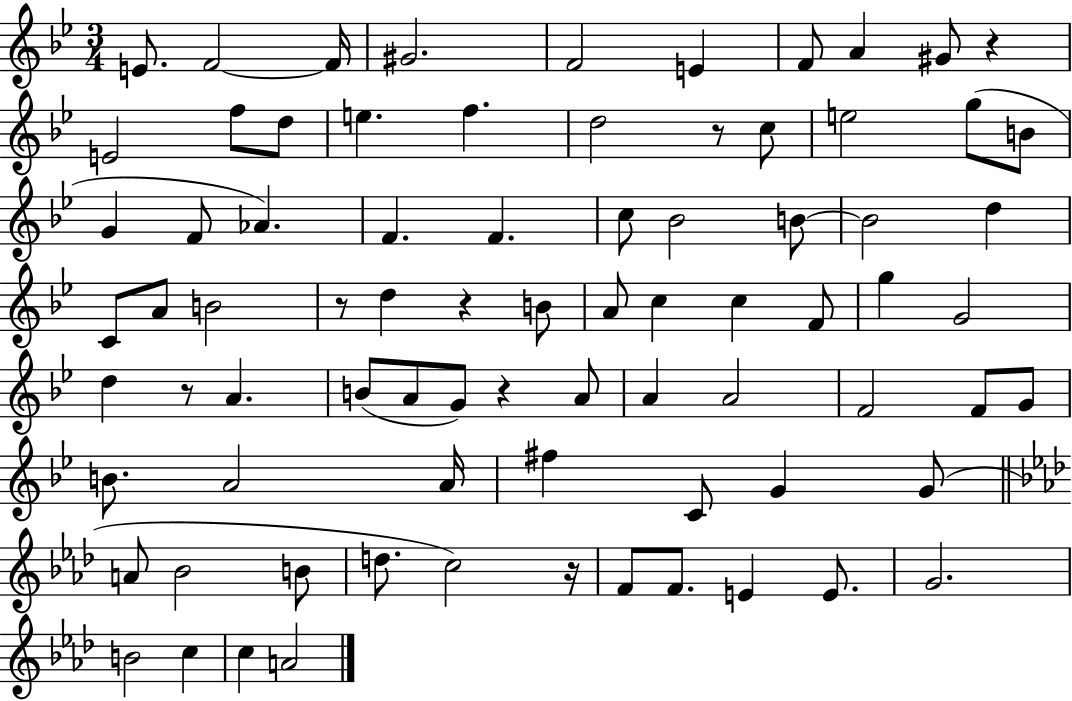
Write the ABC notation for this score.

X:1
T:
M:3/4
L:1/8
K:Bb
=E3/2 F4- F/2 | ^G6 | F4 =E2 | F A2 ^G z2 |
=E4 f d | =e3 f3 | d4 z c | =e4 (g =B |
G2 F _A3) | F3 F3 | c B4 =B- | =B4 d2 |
C A =B4 | z d2 z2 =B | A c2 c2 F | g2 G4 |
d2 z A3 | (=B A G) z2 A | A2 A4 | F4 F G |
=B3/2 A4 A/2 | ^f2 C G2 (G ||
K:Ab
=A B4 =B | =d3/2 c4) z/2 | F F3/2 =E2 =E3/2 | G6 |
=B4 c2 | c2 =A4 |]